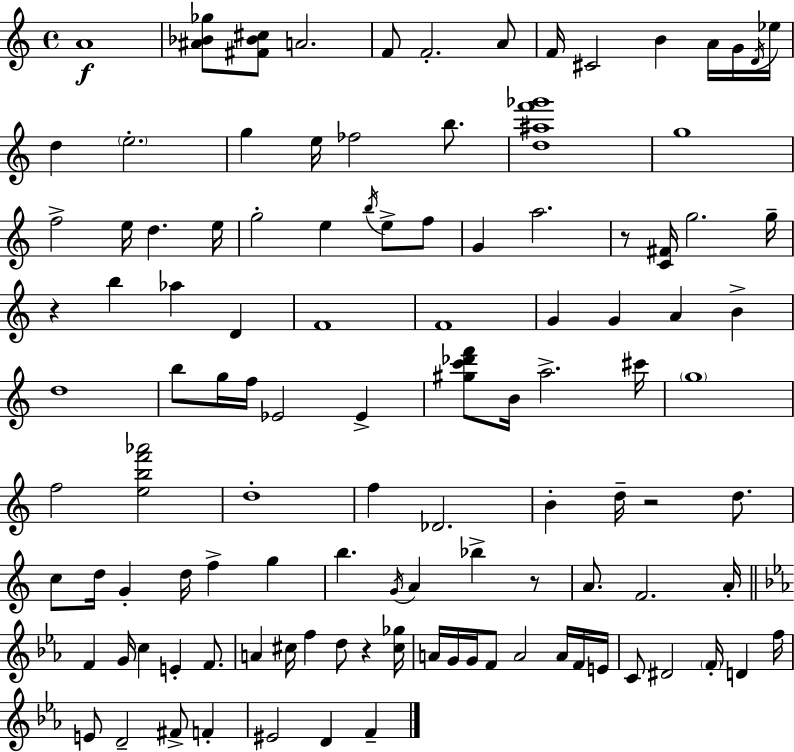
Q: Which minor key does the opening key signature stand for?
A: A minor